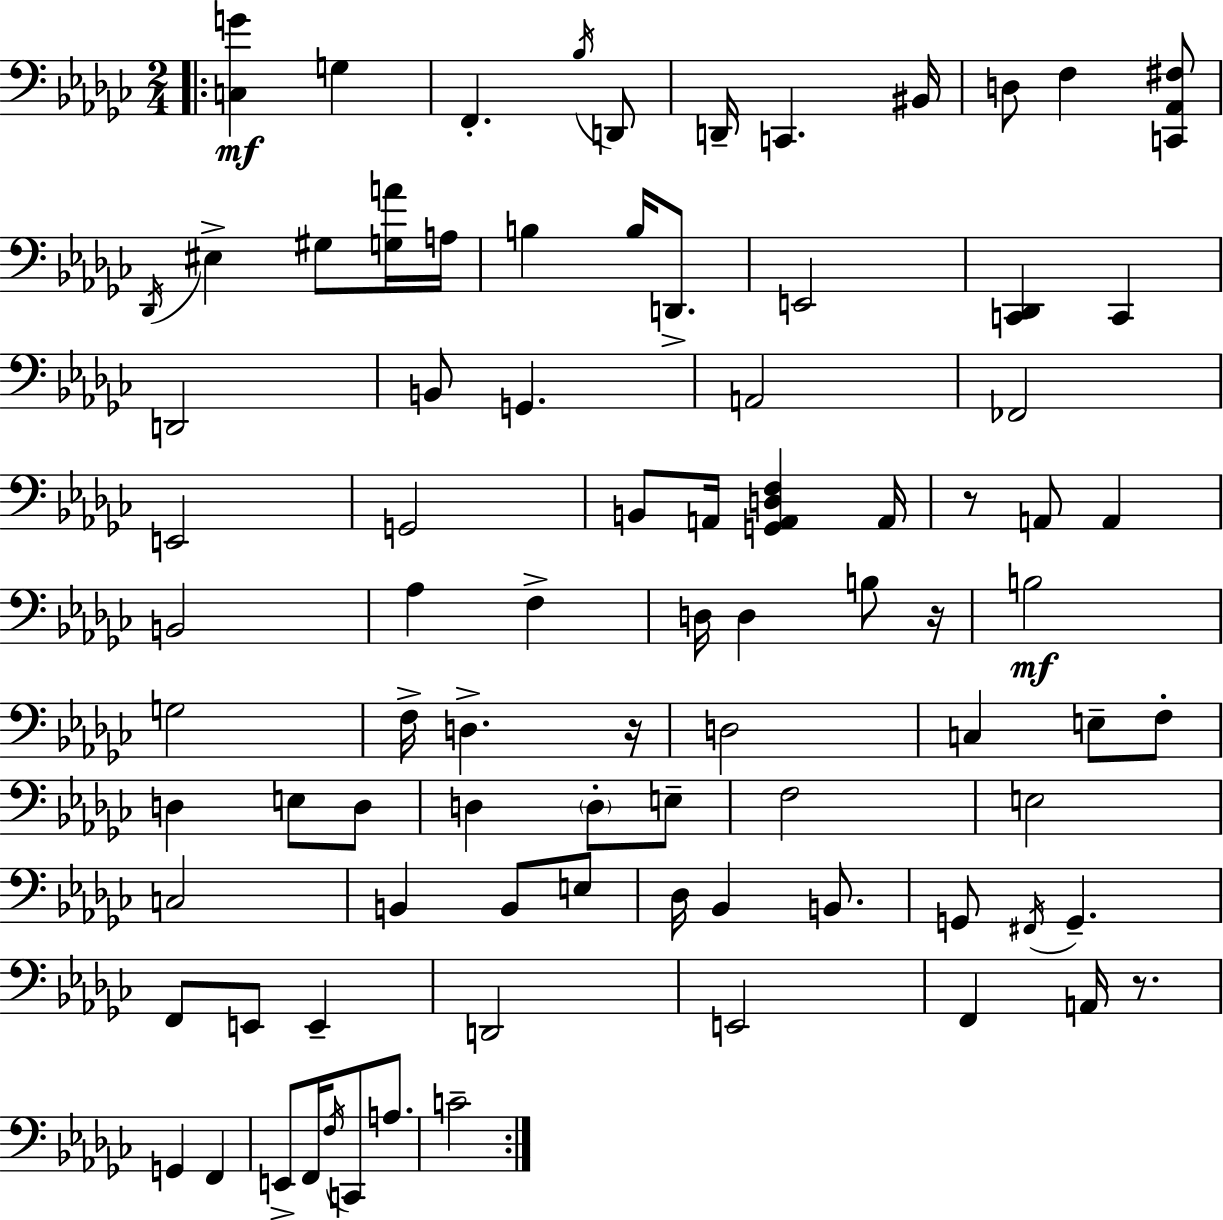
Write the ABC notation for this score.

X:1
T:
M:2/4
L:1/8
K:Ebm clef=bass
|: !mf![=C,=G]2 =G,2 | .F,,3 {/B,/2} =D,, | !tenuto!=D,,/2 =C,,3 ^B,,/2 | =D, F,2 [=C,,A,,^F,] |
{/D,,/2} !accent!^E,2 ^G, [=G,=A]/2 =A,/2 | =B,2 =B,/2 !accent!=D,,3/2 | =E,,4 | [=C,,D,,]2 =C,,2 |
=D,,4 | =B,, =G,,3 | =A,,4 | _F,,4 |
=E,,4 | =G,,4 | =B,, =A,,/2 [=G,,=A,,=D,F,]2 =A,,/2 | z =A,, =A,,2 |
=B,,4 | A,2 !accent!F,2 | =D,/2 =D,2 =B, z/2 | !mf!=B,4 |
=G,4 | !accent!F,/2 !accent!=D,3 z/2 | =D,4 | =C,2 !tenuto!=E, .F, |
=D,2 =E, =D, | =D,2 .=D, !tenuto!=E, | F,4 | =E,4 |
=C,4 | =B,,2 =B,, =E, | D,/2 B,,2 =B,,3/2 | =G,, {/^F,,/2} !tenuto!=G,,3 |
F,, =E,, !tenuto!=E,,2 | =D,,4 | =E,,4 | F,,2 =A,,/2 z3/2 |
=G,,2 F,,2 | !accent!=E,, F,,/2 {/F,/2} =C,, =A,3/2 | !tenuto!=C4 :|